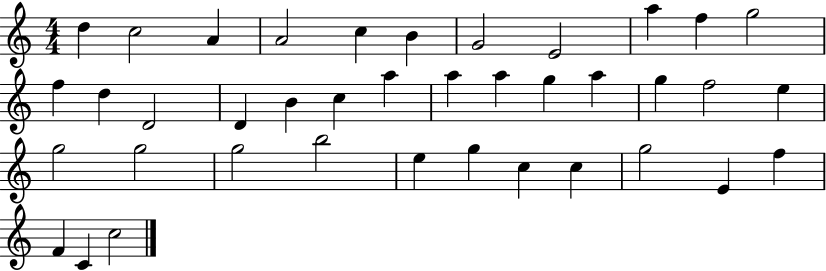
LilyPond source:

{
  \clef treble
  \numericTimeSignature
  \time 4/4
  \key c \major
  d''4 c''2 a'4 | a'2 c''4 b'4 | g'2 e'2 | a''4 f''4 g''2 | \break f''4 d''4 d'2 | d'4 b'4 c''4 a''4 | a''4 a''4 g''4 a''4 | g''4 f''2 e''4 | \break g''2 g''2 | g''2 b''2 | e''4 g''4 c''4 c''4 | g''2 e'4 f''4 | \break f'4 c'4 c''2 | \bar "|."
}